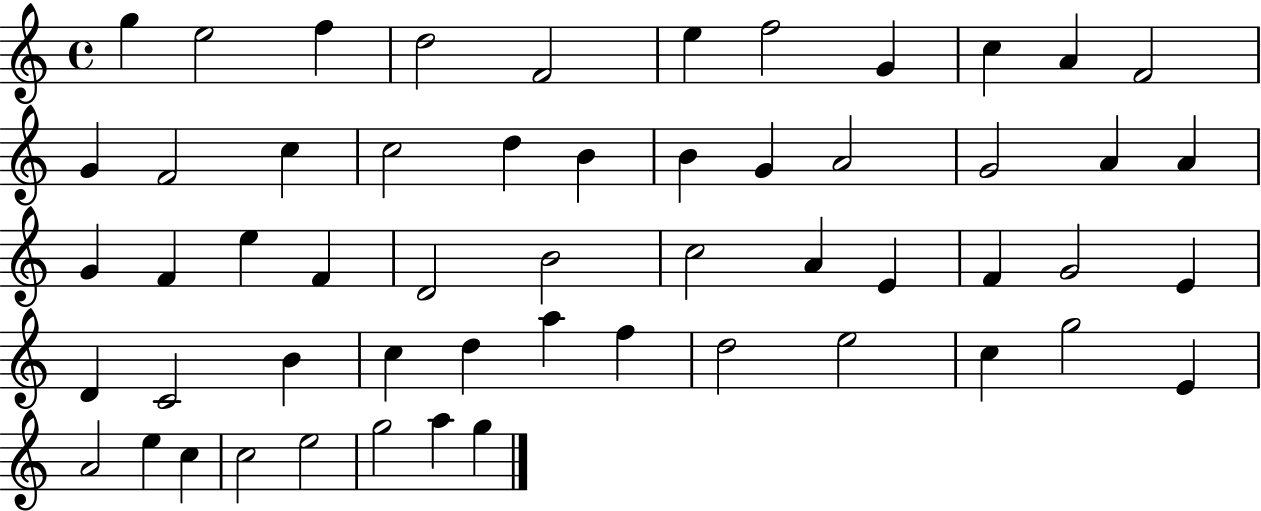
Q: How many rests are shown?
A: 0